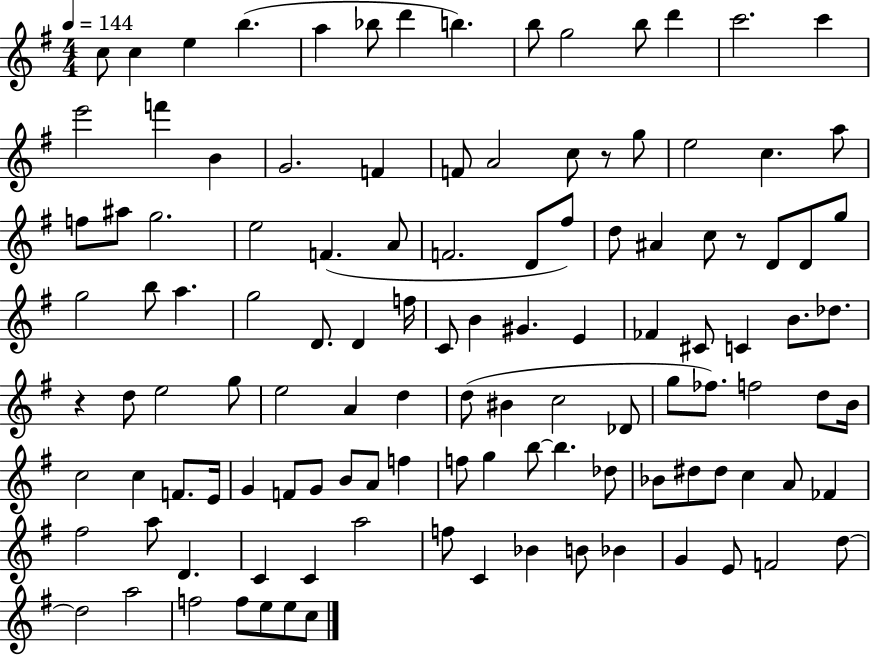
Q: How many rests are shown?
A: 3